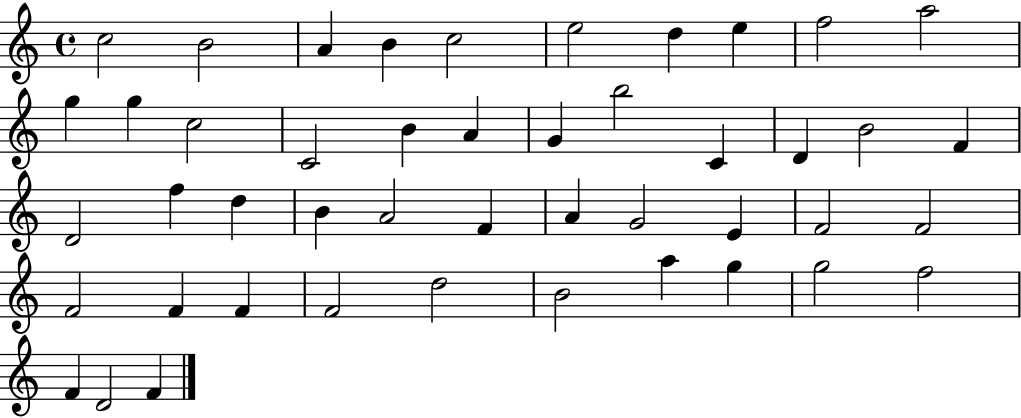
{
  \clef treble
  \time 4/4
  \defaultTimeSignature
  \key c \major
  c''2 b'2 | a'4 b'4 c''2 | e''2 d''4 e''4 | f''2 a''2 | \break g''4 g''4 c''2 | c'2 b'4 a'4 | g'4 b''2 c'4 | d'4 b'2 f'4 | \break d'2 f''4 d''4 | b'4 a'2 f'4 | a'4 g'2 e'4 | f'2 f'2 | \break f'2 f'4 f'4 | f'2 d''2 | b'2 a''4 g''4 | g''2 f''2 | \break f'4 d'2 f'4 | \bar "|."
}